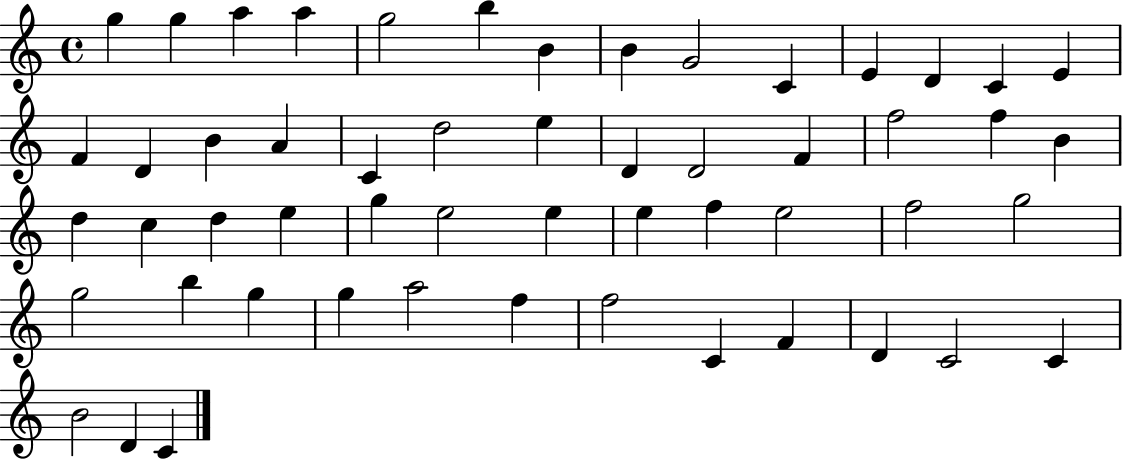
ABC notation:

X:1
T:
M:C
L:1/8
K:C
g2 g2 a2 a2 | g4 b2 B2 | B2 G4 C2 | E2 D2 C2 E2 |
F2 D2 B2 A2 | C2 d4 e2 | D2 D4 F2 | f4 f2 B2 |
d2 c2 d2 e2 | g2 e4 e2 | e2 f2 e4 | f4 g4 |
g4 b2 g2 | g2 a4 f2 | f4 C2 F2 | D2 C4 C2 |
B4 D2 C2 |]